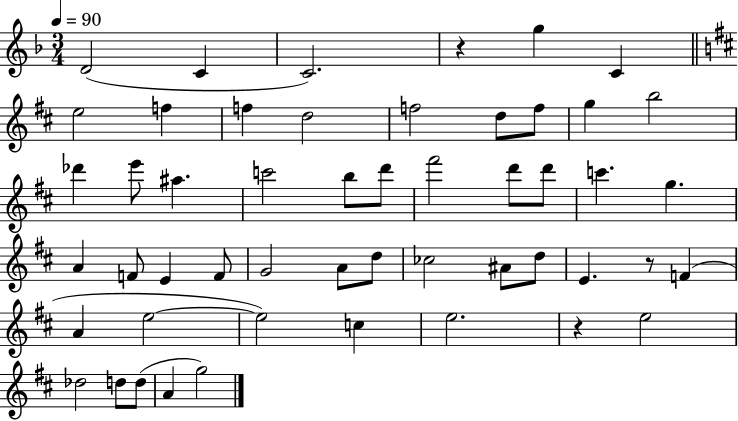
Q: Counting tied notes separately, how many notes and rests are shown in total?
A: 51